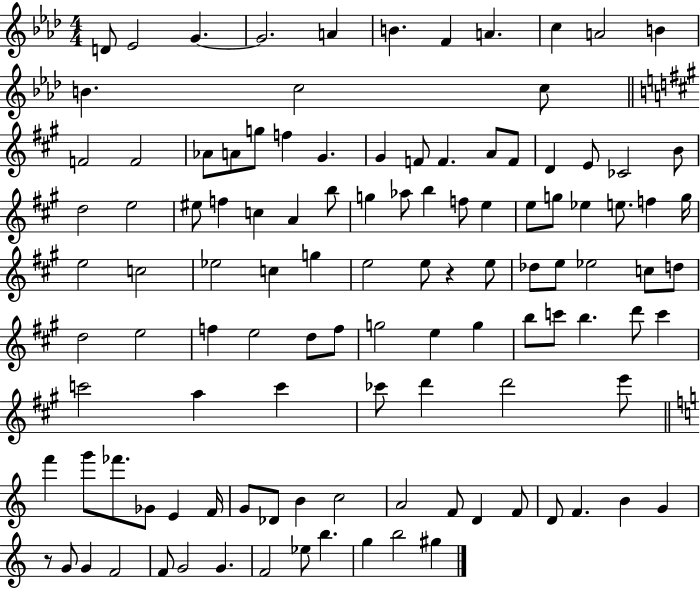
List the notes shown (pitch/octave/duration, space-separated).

D4/e Eb4/h G4/q. G4/h. A4/q B4/q. F4/q A4/q. C5/q A4/h B4/q B4/q. C5/h C5/e F4/h F4/h Ab4/e A4/e G5/e F5/q G#4/q. G#4/q F4/e F4/q. A4/e F4/e D4/q E4/e Cb4/h B4/e D5/h E5/h E#5/e F5/q C5/q A4/q B5/e G5/q Ab5/e B5/q F5/e E5/q E5/e G5/e Eb5/q E5/e. F5/q G5/s E5/h C5/h Eb5/h C5/q G5/q E5/h E5/e R/q E5/e Db5/e E5/e Eb5/h C5/e D5/e D5/h E5/h F5/q E5/h D5/e F5/e G5/h E5/q G5/q B5/e C6/e B5/q. D6/e C6/q C6/h A5/q C6/q Cb6/e D6/q D6/h E6/e F6/q G6/e Fb6/e. Gb4/e E4/q F4/s G4/e Db4/e B4/q C5/h A4/h F4/e D4/q F4/e D4/e F4/q. B4/q G4/q R/e G4/e G4/q F4/h F4/e G4/h G4/q. F4/h Eb5/e B5/q. G5/q B5/h G#5/q